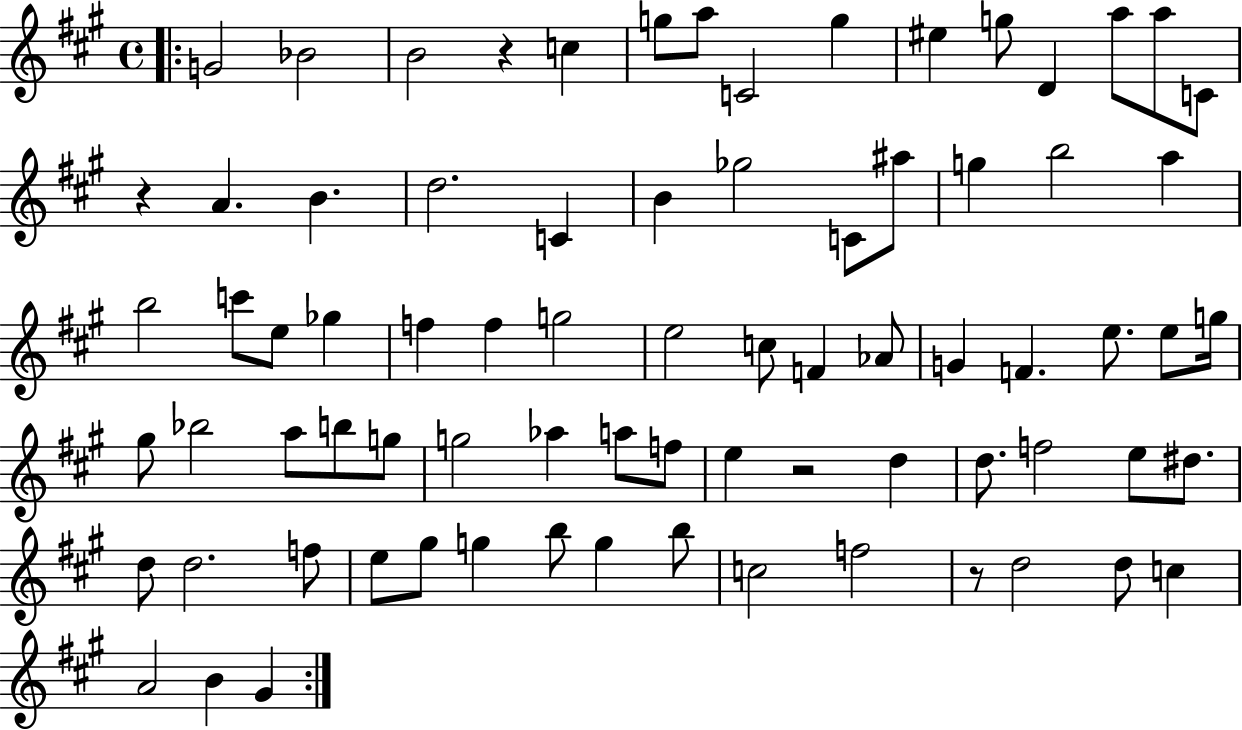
X:1
T:
M:C
L:1/8
K:A
|: =G4 _B4 | B4 z2 =c2 | =g a =C4 =g2 | ^e2 =g D2 a a =C |
z2 A3 B3 | d6 =C2 | B2 _g4 =C ^a | =g2 b4 a2 |
b4 =c' e _g2 | =f2 =f2 =g4 | e4 =c =F2 _A | =G2 =F3 e3/2 e =g/2 |
g _b4 a =b =g | =g4 _a2 =a =f | e2 z4 d2 | d3/2 =f4 e ^d3/2 |
d d6 =f | e g =g2 b =g2 b | =c4 =f4 | z d4 d =c2 |
A4 B2 G2 :|